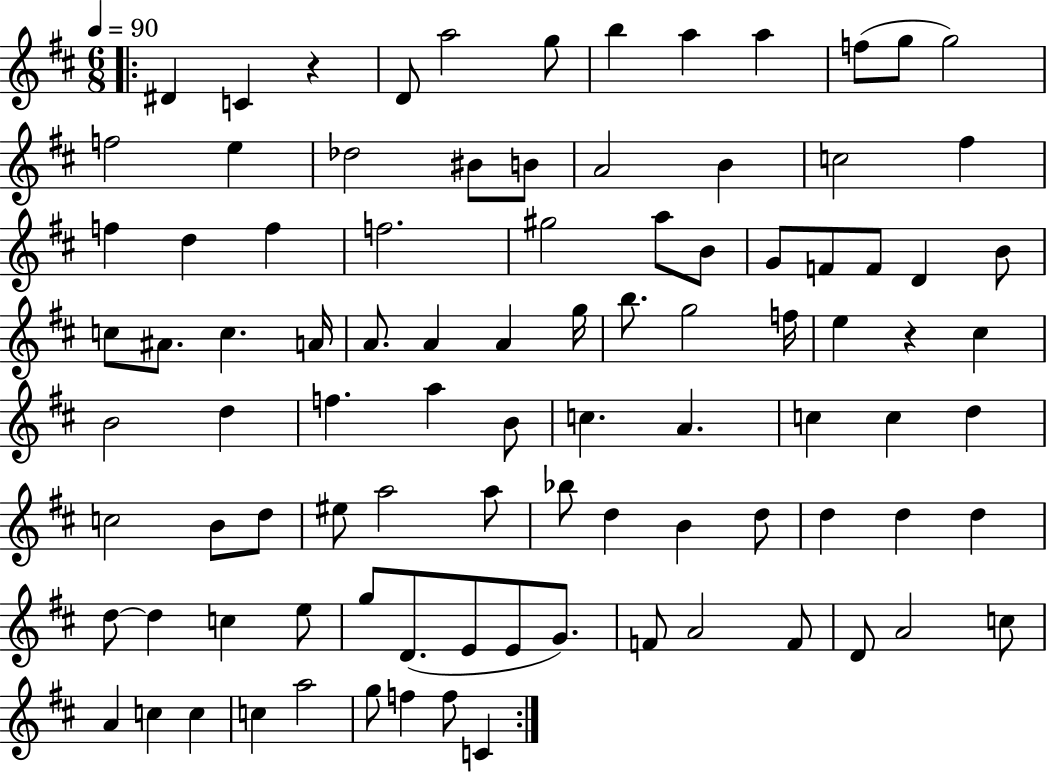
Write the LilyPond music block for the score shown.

{
  \clef treble
  \numericTimeSignature
  \time 6/8
  \key d \major
  \tempo 4 = 90
  \repeat volta 2 { \bar ".|:" dis'4 c'4 r4 | d'8 a''2 g''8 | b''4 a''4 a''4 | f''8( g''8 g''2) | \break f''2 e''4 | des''2 bis'8 b'8 | a'2 b'4 | c''2 fis''4 | \break f''4 d''4 f''4 | f''2. | gis''2 a''8 b'8 | g'8 f'8 f'8 d'4 b'8 | \break c''8 ais'8. c''4. a'16 | a'8. a'4 a'4 g''16 | b''8. g''2 f''16 | e''4 r4 cis''4 | \break b'2 d''4 | f''4. a''4 b'8 | c''4. a'4. | c''4 c''4 d''4 | \break c''2 b'8 d''8 | eis''8 a''2 a''8 | bes''8 d''4 b'4 d''8 | d''4 d''4 d''4 | \break d''8~ d''4 c''4 e''8 | g''8 d'8.( e'8 e'8 g'8.) | f'8 a'2 f'8 | d'8 a'2 c''8 | \break a'4 c''4 c''4 | c''4 a''2 | g''8 f''4 f''8 c'4 | }
}